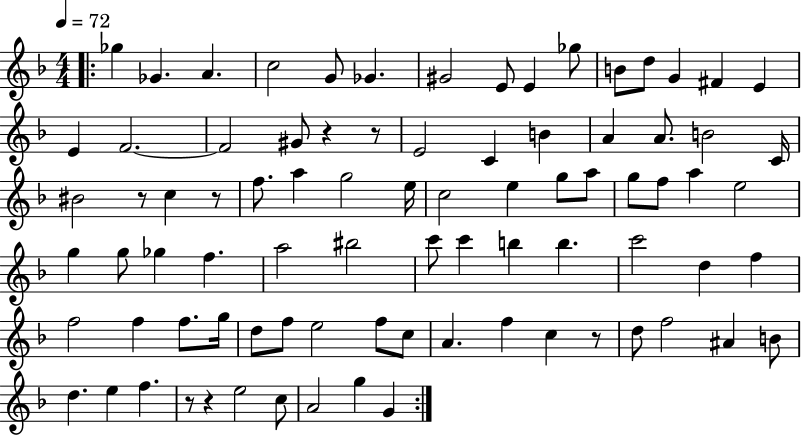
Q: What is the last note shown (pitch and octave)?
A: G4